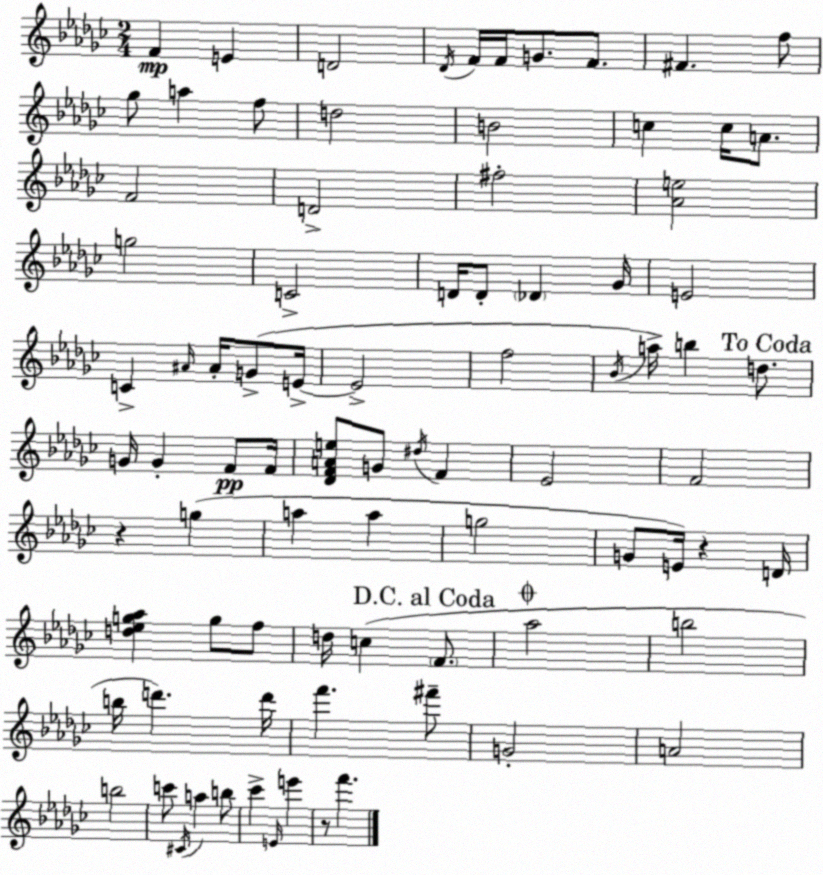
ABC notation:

X:1
T:
M:2/4
L:1/8
K:Ebm
!mp!F2 =E2 | =D4 | {/D/2} F/2 F/2 =G3/2 F3/2 | ^F3 =f |
g =a2 f | =d4 | =B4 | =c2 =c/2 =A3/2 |
F4 | !accent!=D4 | .^f4 | [A=e]4 |
=g4 | !accent!=C4 | =D/2 .=D _D2 G/2 | =E4 |
!accent!=C2 {^A/2} .^A/2 (!accent!=G !accent!=E/2- | !accent!=E4 | f4 | {/B/2} !accent!=a/2) =b2 =d3/2 "^To Coda"|
=G/2 .=G2 !pp!F F/2 | [DF=A=e] =G {/^d/2} F2 | E4 | F4 |
z2 (=g2 | =a2 =a2 | =g4 | =G =E/2) z2 =D/2 |
[=de=ga]2 =g f | =d/2 (=c2 F3/2 "^D.C. al Coda"| !coda!a4 | =b4 |
=b/2 =d'3) =d'/2 | f'3 !tenuto!^f' | .=G4 | =A4 |
=b4 | =c' {/^C/2} =a2 =b | !accent!c'2 {=E/2} =e'2 | z f'3 |]